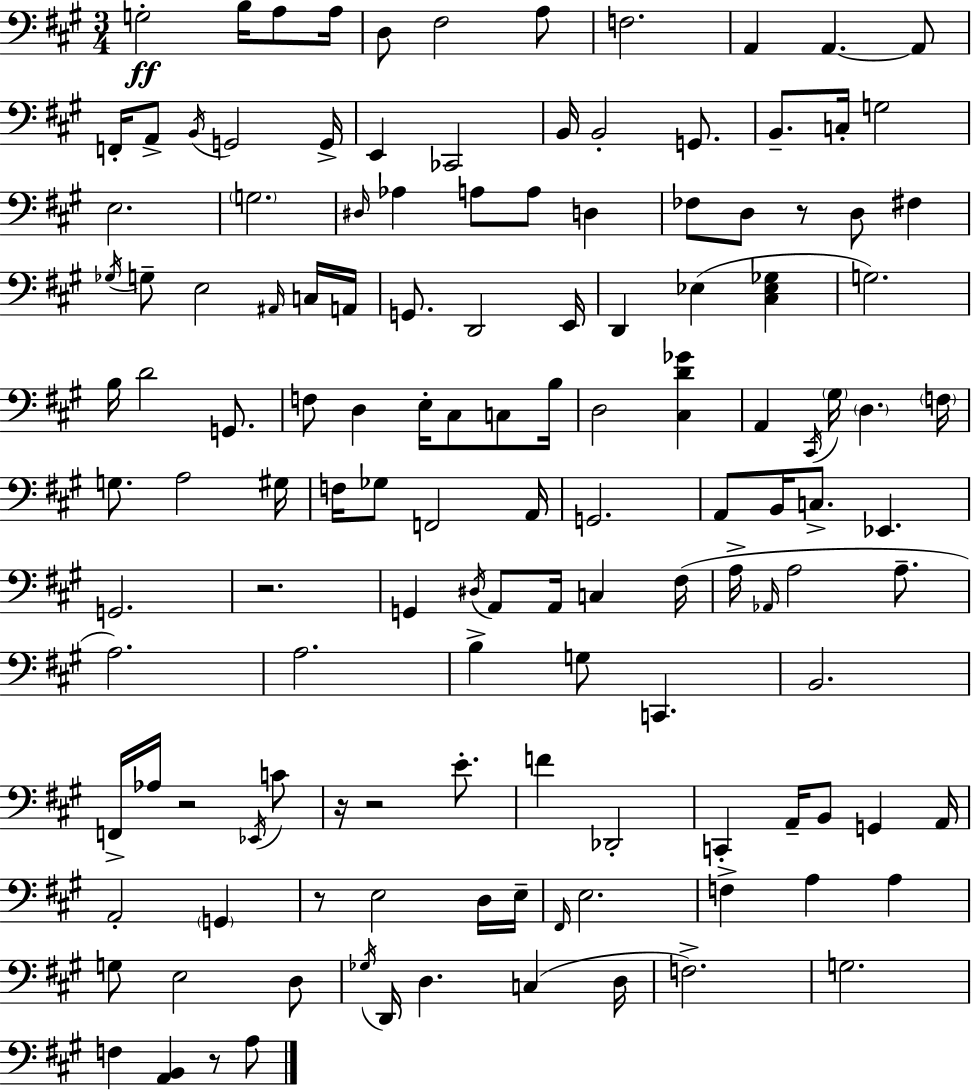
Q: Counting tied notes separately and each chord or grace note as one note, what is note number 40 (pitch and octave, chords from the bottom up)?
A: C3